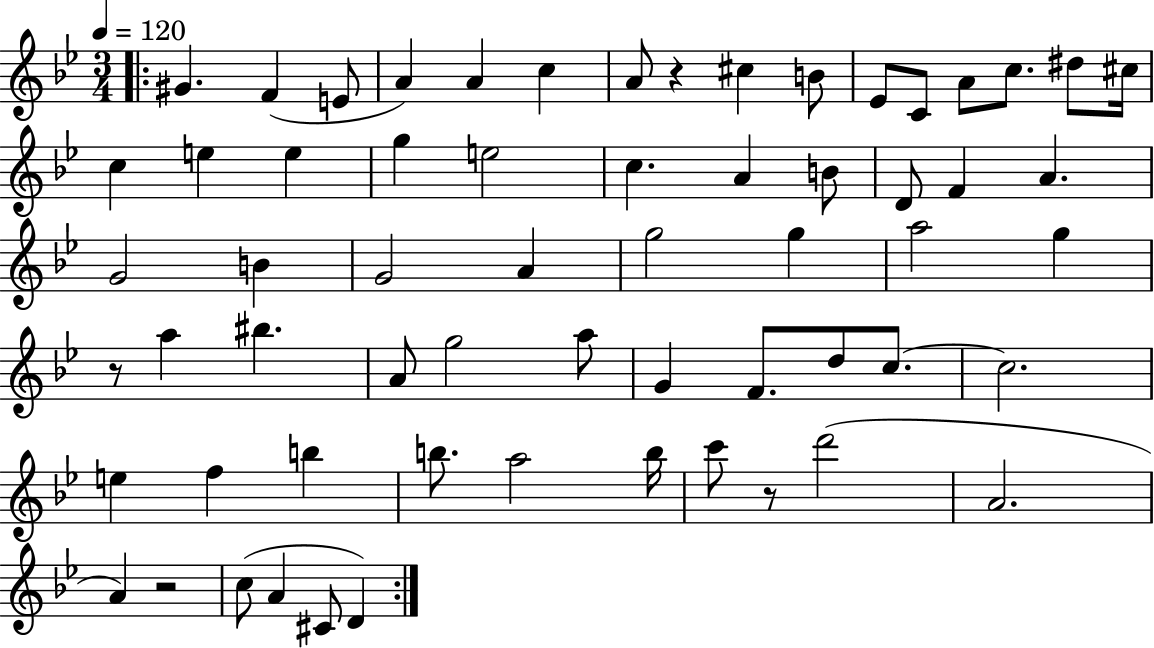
G#4/q. F4/q E4/e A4/q A4/q C5/q A4/e R/q C#5/q B4/e Eb4/e C4/e A4/e C5/e. D#5/e C#5/s C5/q E5/q E5/q G5/q E5/h C5/q. A4/q B4/e D4/e F4/q A4/q. G4/h B4/q G4/h A4/q G5/h G5/q A5/h G5/q R/e A5/q B#5/q. A4/e G5/h A5/e G4/q F4/e. D5/e C5/e. C5/h. E5/q F5/q B5/q B5/e. A5/h B5/s C6/e R/e D6/h A4/h. A4/q R/h C5/e A4/q C#4/e D4/q